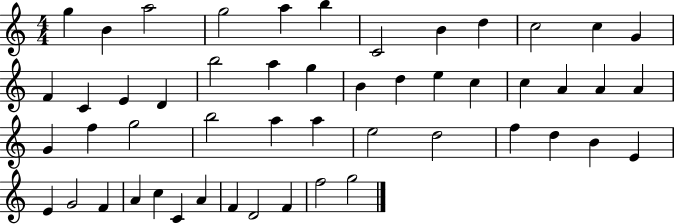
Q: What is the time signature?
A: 4/4